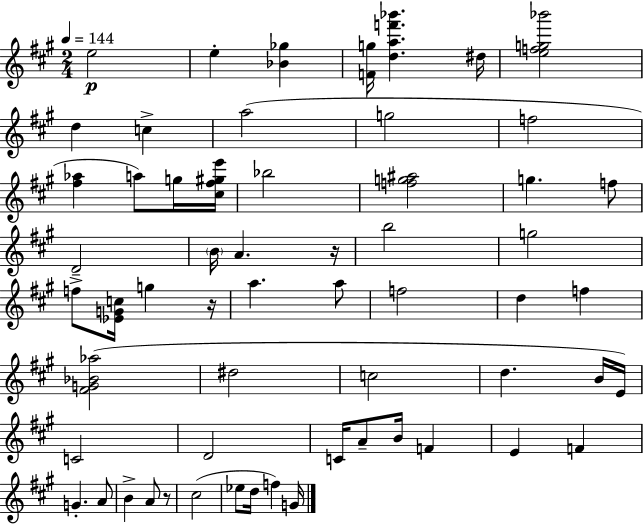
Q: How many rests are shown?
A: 3